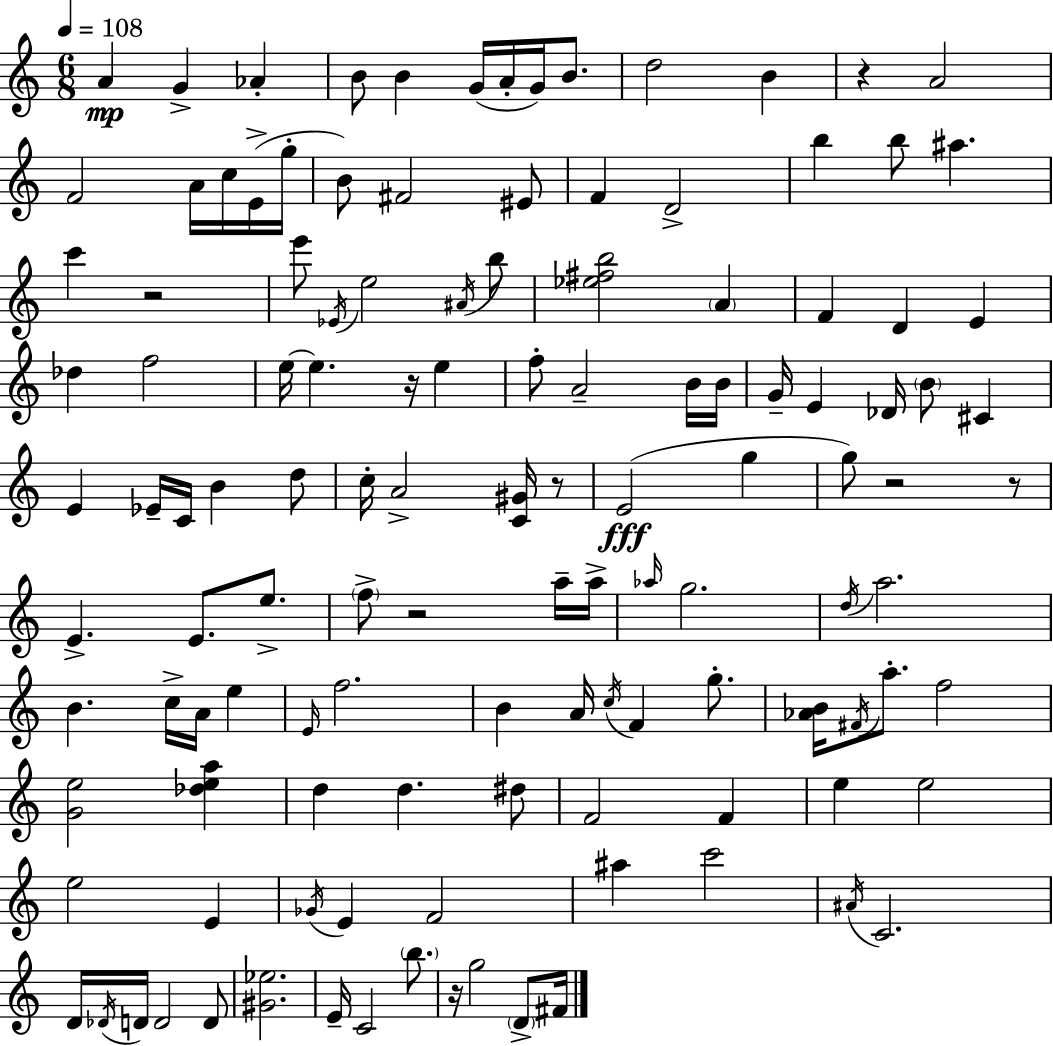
X:1
T:
M:6/8
L:1/8
Q:1/4=108
K:C
!mp!A2 !accent!G2 ._A2 | B B2 (G/2 .A/2 G/2) B3/2 | d4 B2 | z2 A4 |
F4 A/2 c/2 (!accent!E/2 .g/2 | B) ^F4 ^E | F2 !accent!D4 | b2 b ^a3 |
c'2 z4 | e' {/_E/2} =e4 {/^A/2} b | [_e^fb]4 A2 | F2 D2 E2 |
_d2 f4 | e/2- e3 z/2 e2 | .f !tenuto!A4 B/2 B/2 | !tenuto!G/2 E2 _D/2 B ^C2 |
E2 !tenuto!_E/2 C/2 B2 d | .c/2 !accent!A4 [C^G]/2 z | (!fff!E4 g2 | g) z4 z |
!accent!E3 E3/2 !accent!e3/2 | !accent!f z4 !tenuto!a/2 !accent!a/2 | {_a/2} g6 | {/d/2} a6 |
B3 !accent!c/2 A/2 e2 | {E/2} f6 | B2 A/2 {/c/2} F2 .g3/2 | [_AB]/2 {/^F/2} .=a3/2 =f4 |
[Ge]4 [_dea]2 | d2 d3 ^d | F4 F2 | e2 e4 |
e4 E2 | {/_G/2} E2 F4 | ^a2 c'4 | {/^A/2} C6 |
D/2 {/_D/2} =D/2 =D4 =D | [^G_e]6 | !tenuto!E/2 C4 b3/2 | z/2 g4 !accent!D ^F/2 |]